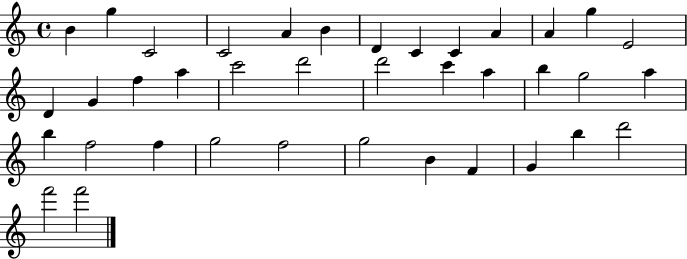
{
  \clef treble
  \time 4/4
  \defaultTimeSignature
  \key c \major
  b'4 g''4 c'2 | c'2 a'4 b'4 | d'4 c'4 c'4 a'4 | a'4 g''4 e'2 | \break d'4 g'4 f''4 a''4 | c'''2 d'''2 | d'''2 c'''4 a''4 | b''4 g''2 a''4 | \break b''4 f''2 f''4 | g''2 f''2 | g''2 b'4 f'4 | g'4 b''4 d'''2 | \break f'''2 f'''2 | \bar "|."
}